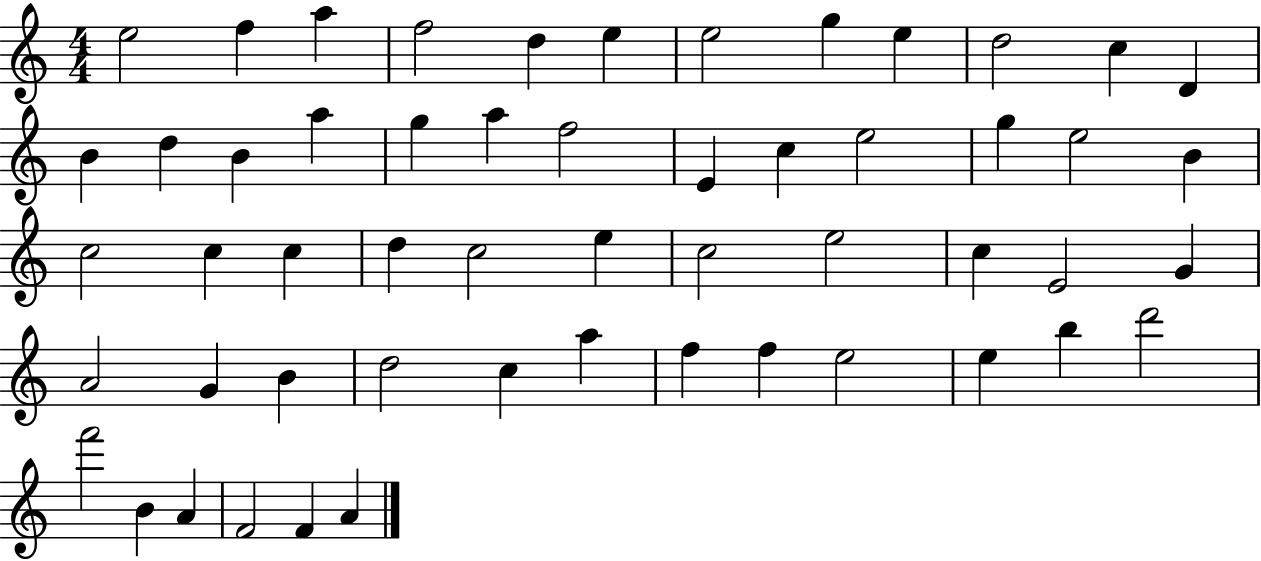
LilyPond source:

{
  \clef treble
  \numericTimeSignature
  \time 4/4
  \key c \major
  e''2 f''4 a''4 | f''2 d''4 e''4 | e''2 g''4 e''4 | d''2 c''4 d'4 | \break b'4 d''4 b'4 a''4 | g''4 a''4 f''2 | e'4 c''4 e''2 | g''4 e''2 b'4 | \break c''2 c''4 c''4 | d''4 c''2 e''4 | c''2 e''2 | c''4 e'2 g'4 | \break a'2 g'4 b'4 | d''2 c''4 a''4 | f''4 f''4 e''2 | e''4 b''4 d'''2 | \break f'''2 b'4 a'4 | f'2 f'4 a'4 | \bar "|."
}